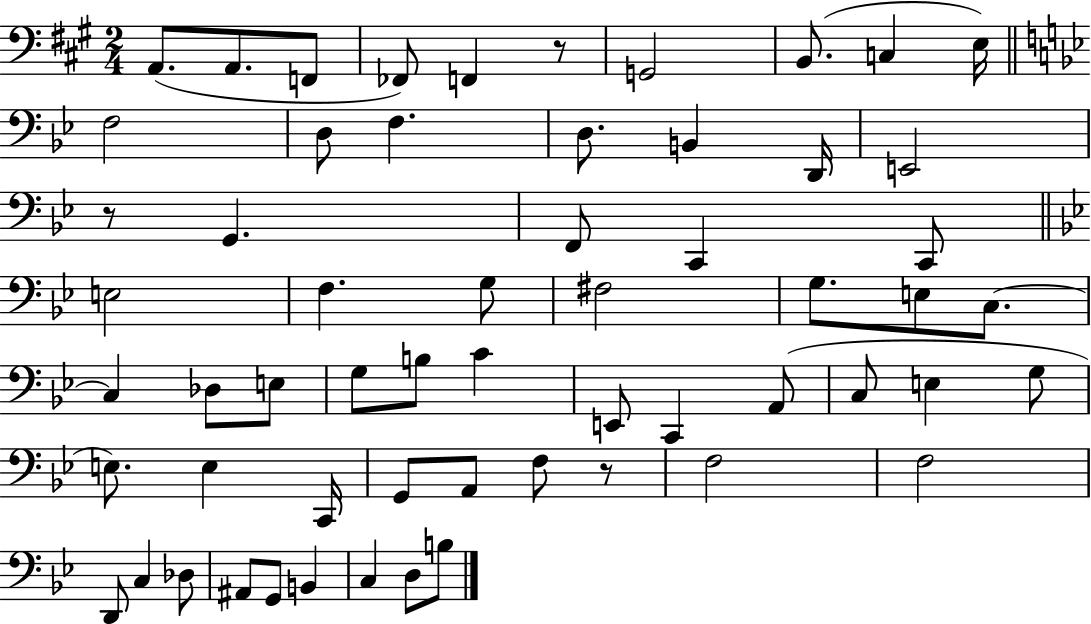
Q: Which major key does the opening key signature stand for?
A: A major